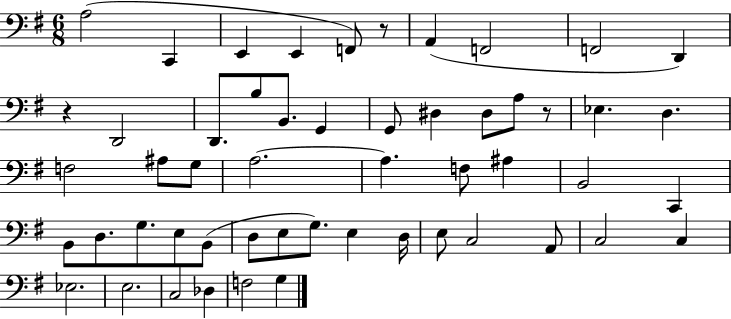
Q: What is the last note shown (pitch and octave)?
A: G3